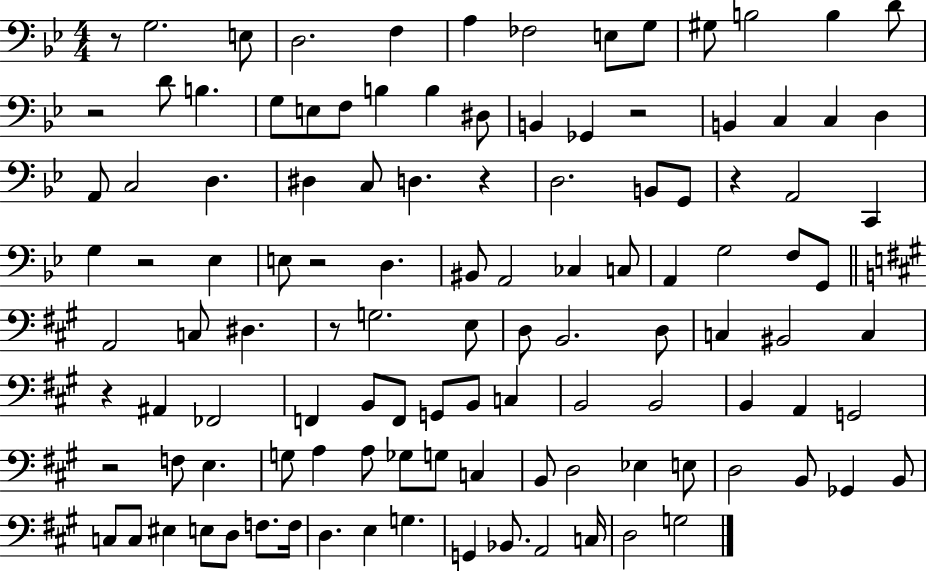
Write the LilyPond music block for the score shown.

{
  \clef bass
  \numericTimeSignature
  \time 4/4
  \key bes \major
  r8 g2. e8 | d2. f4 | a4 fes2 e8 g8 | gis8 b2 b4 d'8 | \break r2 d'8 b4. | g8 e8 f8 b4 b4 dis8 | b,4 ges,4 r2 | b,4 c4 c4 d4 | \break a,8 c2 d4. | dis4 c8 d4. r4 | d2. b,8 g,8 | r4 a,2 c,4 | \break g4 r2 ees4 | e8 r2 d4. | bis,8 a,2 ces4 c8 | a,4 g2 f8 g,8 | \break \bar "||" \break \key a \major a,2 c8 dis4. | r8 g2. e8 | d8 b,2. d8 | c4 bis,2 c4 | \break r4 ais,4 fes,2 | f,4 b,8 f,8 g,8 b,8 c4 | b,2 b,2 | b,4 a,4 g,2 | \break r2 f8 e4. | g8 a4 a8 ges8 g8 c4 | b,8 d2 ees4 e8 | d2 b,8 ges,4 b,8 | \break c8 c8 eis4 e8 d8 f8. f16 | d4. e4 g4. | g,4 bes,8. a,2 c16 | d2 g2 | \break \bar "|."
}